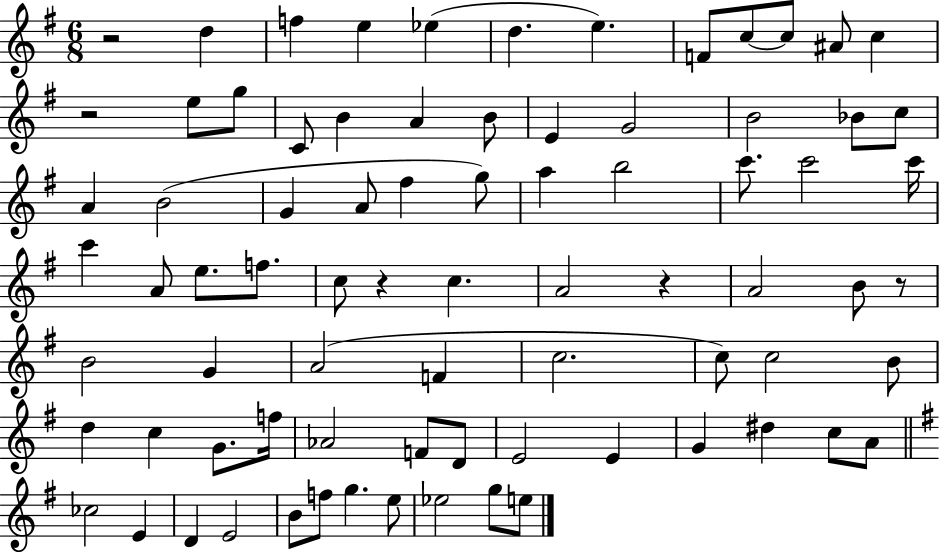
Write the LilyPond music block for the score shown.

{
  \clef treble
  \numericTimeSignature
  \time 6/8
  \key g \major
  r2 d''4 | f''4 e''4 ees''4( | d''4. e''4.) | f'8 c''8~ c''8 ais'8 c''4 | \break r2 e''8 g''8 | c'8 b'4 a'4 b'8 | e'4 g'2 | b'2 bes'8 c''8 | \break a'4 b'2( | g'4 a'8 fis''4 g''8) | a''4 b''2 | c'''8. c'''2 c'''16 | \break c'''4 a'8 e''8. f''8. | c''8 r4 c''4. | a'2 r4 | a'2 b'8 r8 | \break b'2 g'4 | a'2( f'4 | c''2. | c''8) c''2 b'8 | \break d''4 c''4 g'8. f''16 | aes'2 f'8 d'8 | e'2 e'4 | g'4 dis''4 c''8 a'8 | \break \bar "||" \break \key e \minor ces''2 e'4 | d'4 e'2 | b'8 f''8 g''4. e''8 | ees''2 g''8 e''8 | \break \bar "|."
}